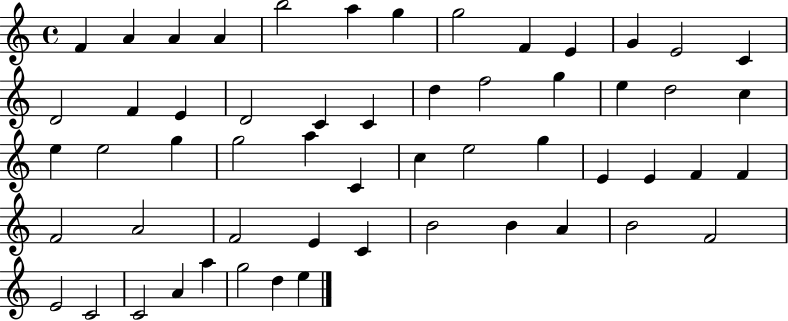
{
  \clef treble
  \time 4/4
  \defaultTimeSignature
  \key c \major
  f'4 a'4 a'4 a'4 | b''2 a''4 g''4 | g''2 f'4 e'4 | g'4 e'2 c'4 | \break d'2 f'4 e'4 | d'2 c'4 c'4 | d''4 f''2 g''4 | e''4 d''2 c''4 | \break e''4 e''2 g''4 | g''2 a''4 c'4 | c''4 e''2 g''4 | e'4 e'4 f'4 f'4 | \break f'2 a'2 | f'2 e'4 c'4 | b'2 b'4 a'4 | b'2 f'2 | \break e'2 c'2 | c'2 a'4 a''4 | g''2 d''4 e''4 | \bar "|."
}